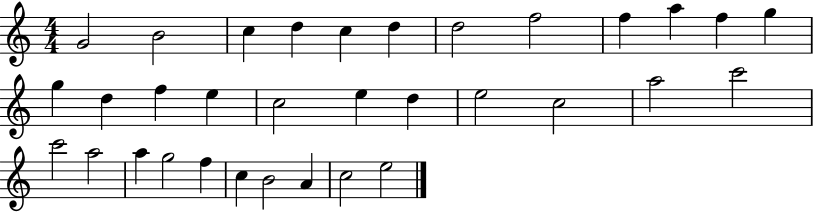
{
  \clef treble
  \numericTimeSignature
  \time 4/4
  \key c \major
  g'2 b'2 | c''4 d''4 c''4 d''4 | d''2 f''2 | f''4 a''4 f''4 g''4 | \break g''4 d''4 f''4 e''4 | c''2 e''4 d''4 | e''2 c''2 | a''2 c'''2 | \break c'''2 a''2 | a''4 g''2 f''4 | c''4 b'2 a'4 | c''2 e''2 | \break \bar "|."
}